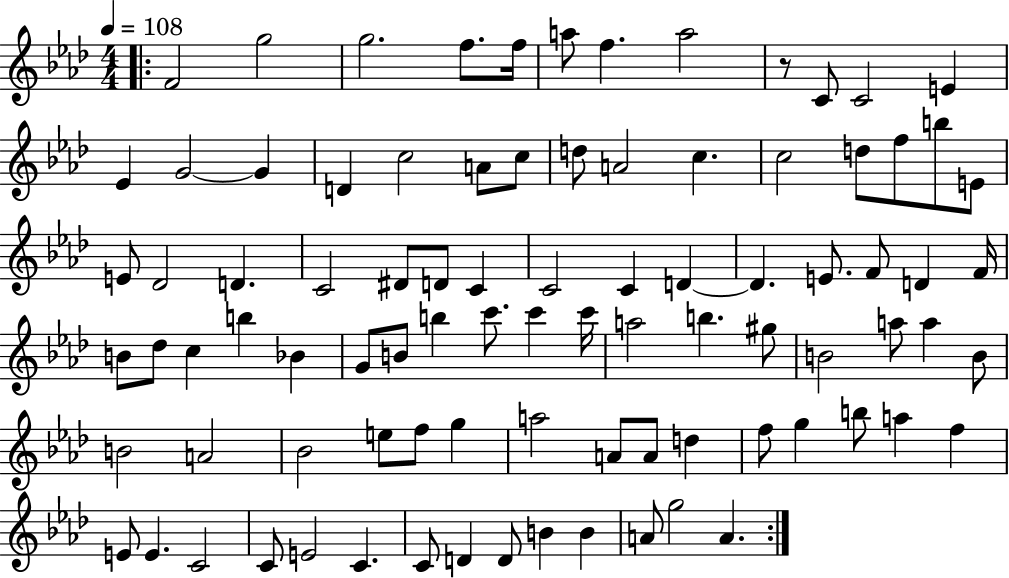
{
  \clef treble
  \numericTimeSignature
  \time 4/4
  \key aes \major
  \tempo 4 = 108
  \repeat volta 2 { \bar ".|:" f'2 g''2 | g''2. f''8. f''16 | a''8 f''4. a''2 | r8 c'8 c'2 e'4 | \break ees'4 g'2~ g'4 | d'4 c''2 a'8 c''8 | d''8 a'2 c''4. | c''2 d''8 f''8 b''8 e'8 | \break e'8 des'2 d'4. | c'2 dis'8 d'8 c'4 | c'2 c'4 d'4~ | d'4. e'8. f'8 d'4 f'16 | \break b'8 des''8 c''4 b''4 bes'4 | g'8 b'8 b''4 c'''8. c'''4 c'''16 | a''2 b''4. gis''8 | b'2 a''8 a''4 b'8 | \break b'2 a'2 | bes'2 e''8 f''8 g''4 | a''2 a'8 a'8 d''4 | f''8 g''4 b''8 a''4 f''4 | \break e'8 e'4. c'2 | c'8 e'2 c'4. | c'8 d'4 d'8 b'4 b'4 | a'8 g''2 a'4. | \break }
}